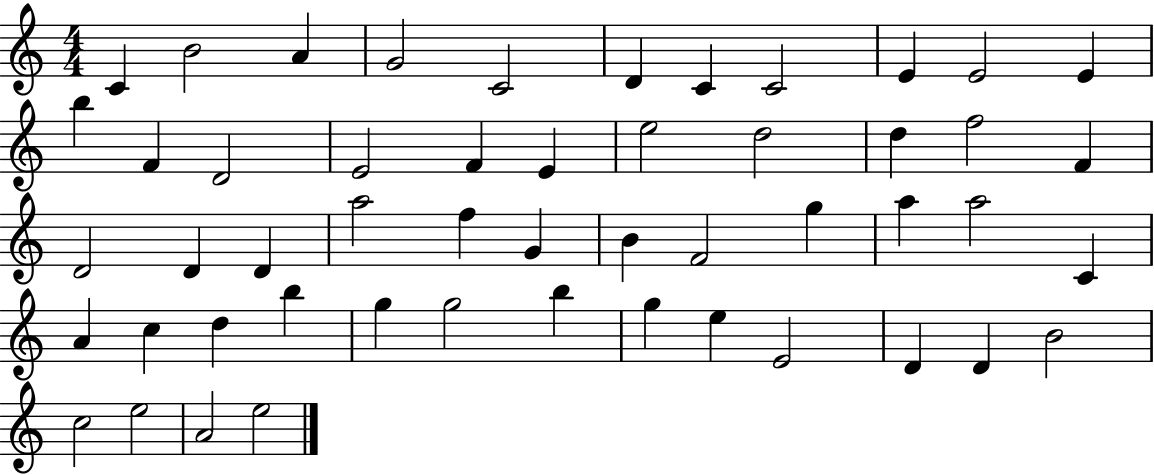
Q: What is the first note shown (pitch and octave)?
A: C4